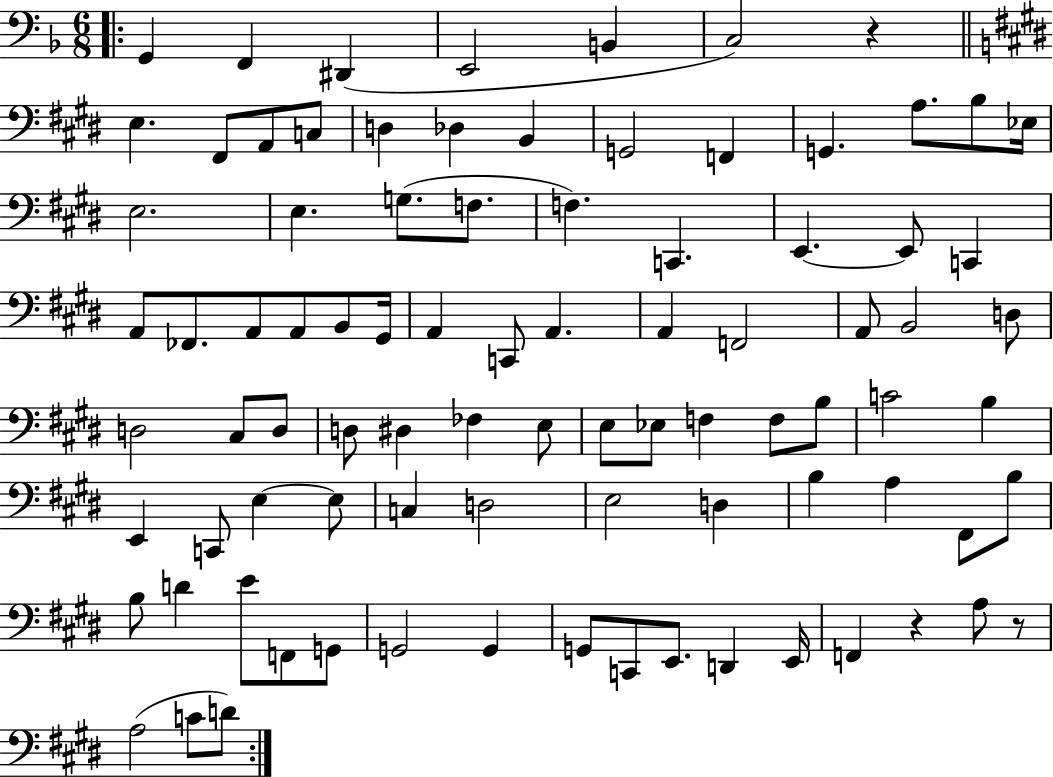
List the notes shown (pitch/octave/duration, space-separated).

G2/q F2/q D#2/q E2/h B2/q C3/h R/q E3/q. F#2/e A2/e C3/e D3/q Db3/q B2/q G2/h F2/q G2/q. A3/e. B3/e Eb3/s E3/h. E3/q. G3/e. F3/e. F3/q. C2/q. E2/q. E2/e C2/q A2/e Fb2/e. A2/e A2/e B2/e G#2/s A2/q C2/e A2/q. A2/q F2/h A2/e B2/h D3/e D3/h C#3/e D3/e D3/e D#3/q Fb3/q E3/e E3/e Eb3/e F3/q F3/e B3/e C4/h B3/q E2/q C2/e E3/q E3/e C3/q D3/h E3/h D3/q B3/q A3/q F#2/e B3/e B3/e D4/q E4/e F2/e G2/e G2/h G2/q G2/e C2/e E2/e. D2/q E2/s F2/q R/q A3/e R/e A3/h C4/e D4/e